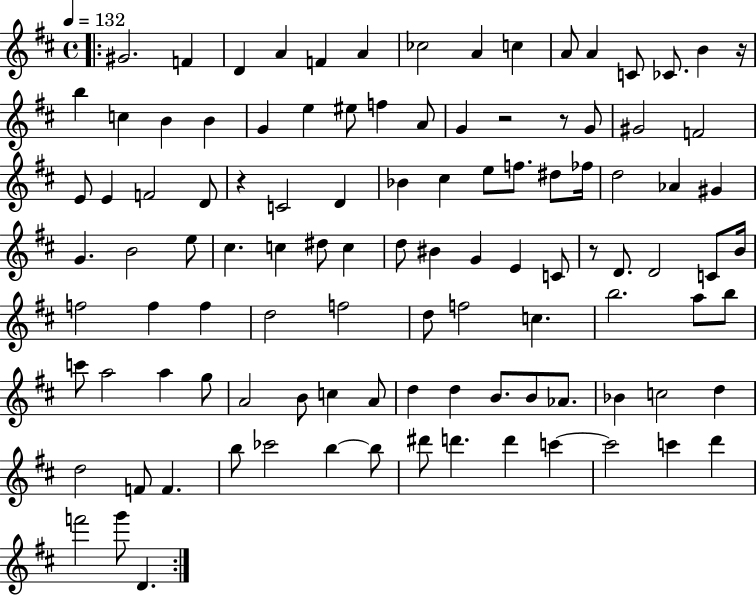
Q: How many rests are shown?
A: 5